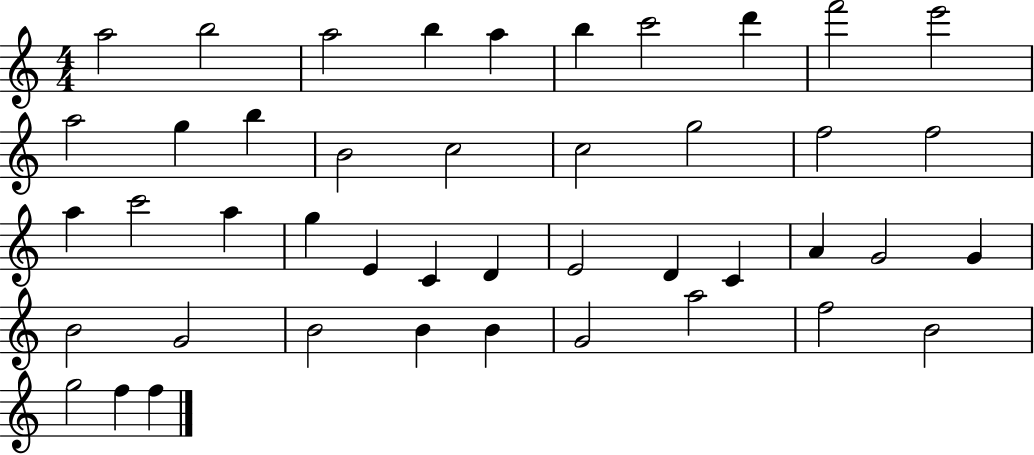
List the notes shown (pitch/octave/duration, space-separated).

A5/h B5/h A5/h B5/q A5/q B5/q C6/h D6/q F6/h E6/h A5/h G5/q B5/q B4/h C5/h C5/h G5/h F5/h F5/h A5/q C6/h A5/q G5/q E4/q C4/q D4/q E4/h D4/q C4/q A4/q G4/h G4/q B4/h G4/h B4/h B4/q B4/q G4/h A5/h F5/h B4/h G5/h F5/q F5/q